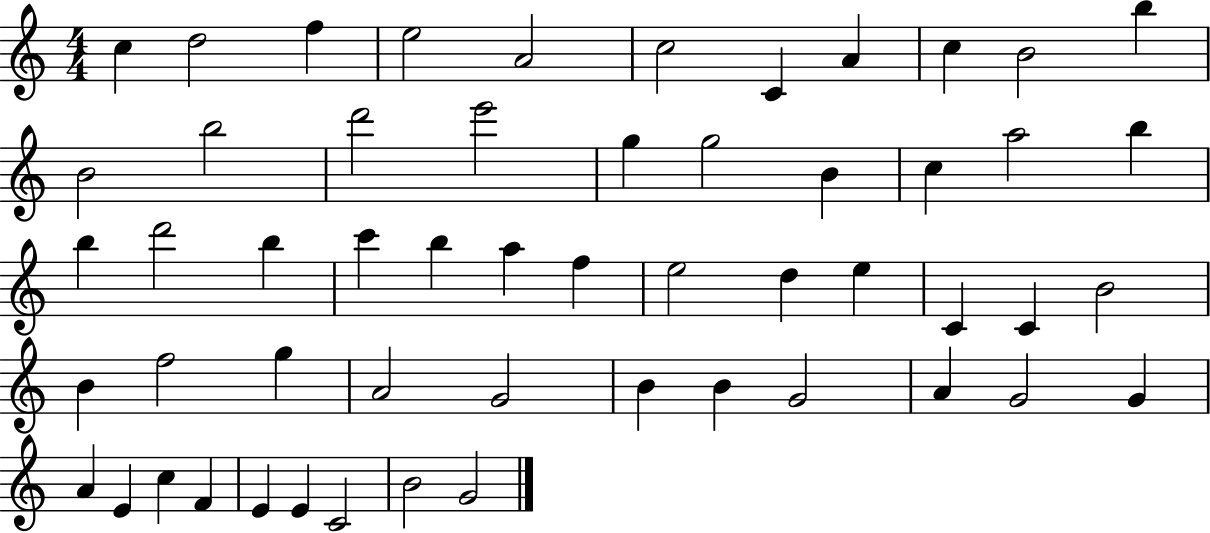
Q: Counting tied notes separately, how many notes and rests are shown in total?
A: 54